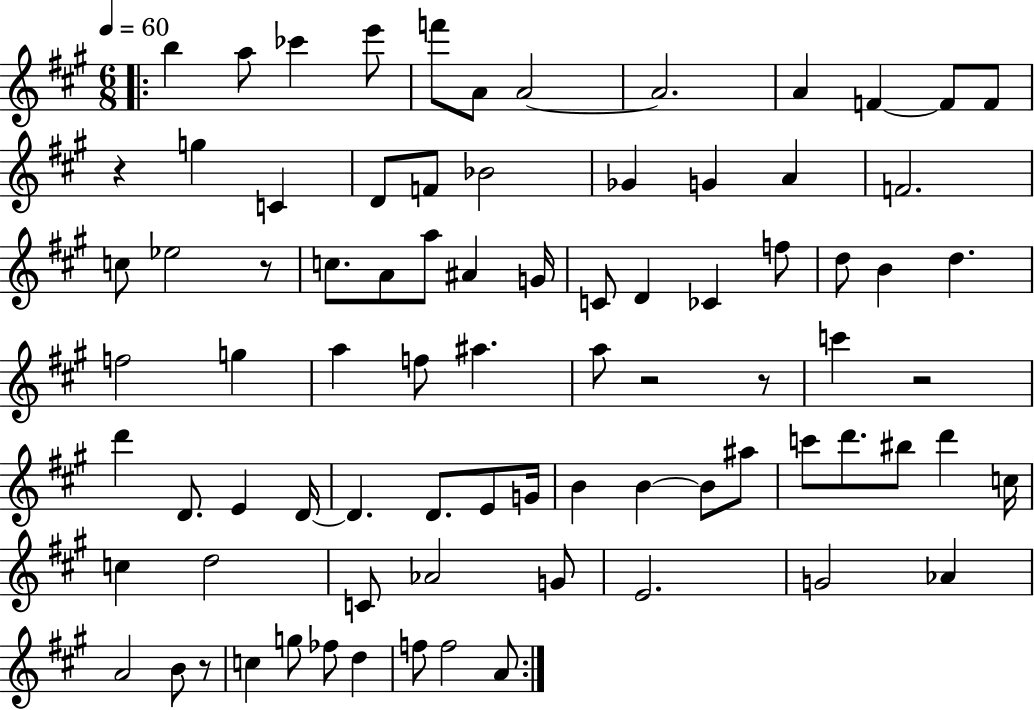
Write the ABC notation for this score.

X:1
T:
M:6/8
L:1/8
Q:1/4=60
K:A
|: b2 a _c'2 e' | =f' A A4- | A6 | A2 =F2- =F =F |
z2 =g2 =C2 | D =F _B4 | _G2 =G2 A2 | =F6 |
=c _e4 z | =c3/2 A a ^A2 =G/2 | =C D2 _C2 =f | d B2 d3 |
=f4 =g2 | a2 =f ^a3 | a z4 z | =c'2 z4 |
d'2 D3/2 E2 D/2- | D3 D3/2 E =G/2 | B2 B2- B ^a | =c' d'3/2 ^b d'2 =c/2 |
=c2 d4 | =C _A4 =G | E6 | =G4 _A2 |
A4 B z | =c2 =g _f d2 | =f =f4 A :|